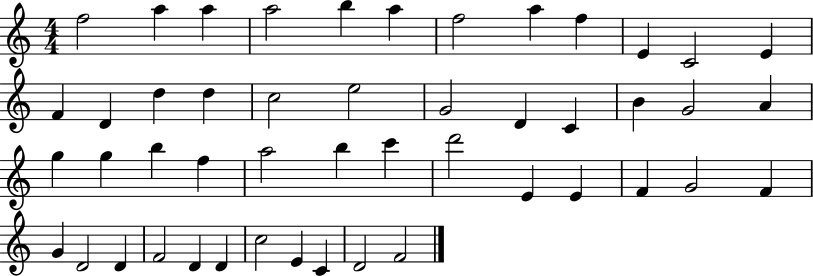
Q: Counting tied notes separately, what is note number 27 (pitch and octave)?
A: B5